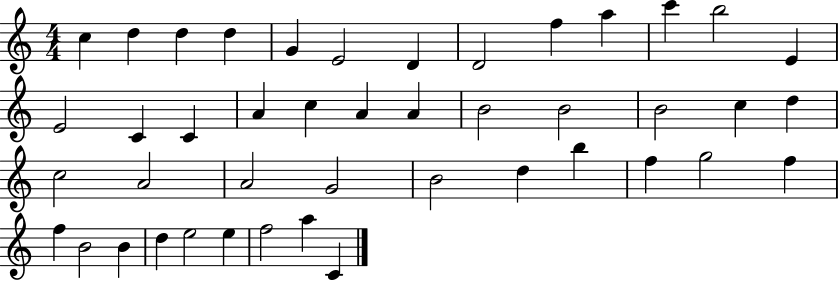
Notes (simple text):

C5/q D5/q D5/q D5/q G4/q E4/h D4/q D4/h F5/q A5/q C6/q B5/h E4/q E4/h C4/q C4/q A4/q C5/q A4/q A4/q B4/h B4/h B4/h C5/q D5/q C5/h A4/h A4/h G4/h B4/h D5/q B5/q F5/q G5/h F5/q F5/q B4/h B4/q D5/q E5/h E5/q F5/h A5/q C4/q